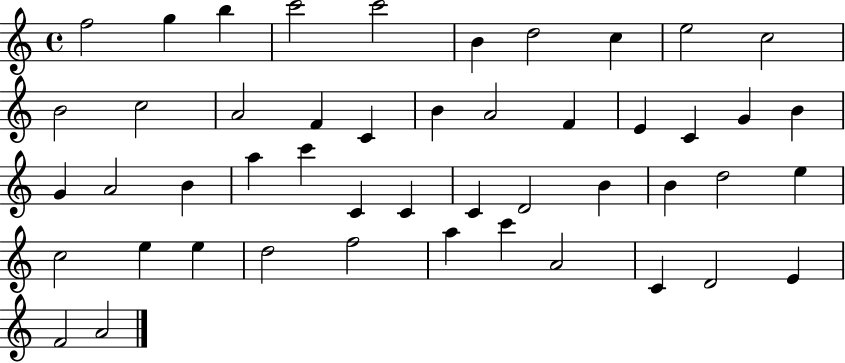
X:1
T:
M:C
L:1/8
K:C
f4 g2 b2 | c'4 c'4 | B2 d4 c2 | e4 c4 |
B4 c4 | A4 F2 C2 | B2 A4 F2 | E2 C2 G2 B2 |
G2 A4 B2 | a2 c'2 C2 C2 | C2 D4 B2 | B2 d4 e2 |
c4 e2 e2 | d4 f4 | a2 c'2 A4 | C2 D4 E2 |
F4 A4 |]